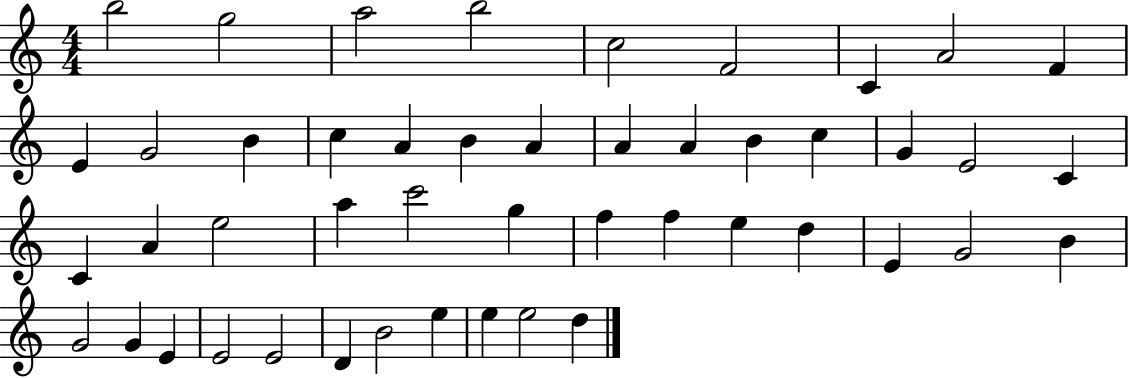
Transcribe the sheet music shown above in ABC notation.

X:1
T:
M:4/4
L:1/8
K:C
b4 g4 | a4 b4 | c4 F4 | C2 A4 F2 |
E2 G4 B2 | c2 A2 B2 A2 | A2 A2 B2 c2 | G2 E4 C2 |
C2 A2 e4 | a2 c'4 g2 | f2 f2 e2 d2 | E2 G4 B2 |
G4 G2 E2 | E4 E4 | D2 B4 e2 | e2 e4 d2 |]